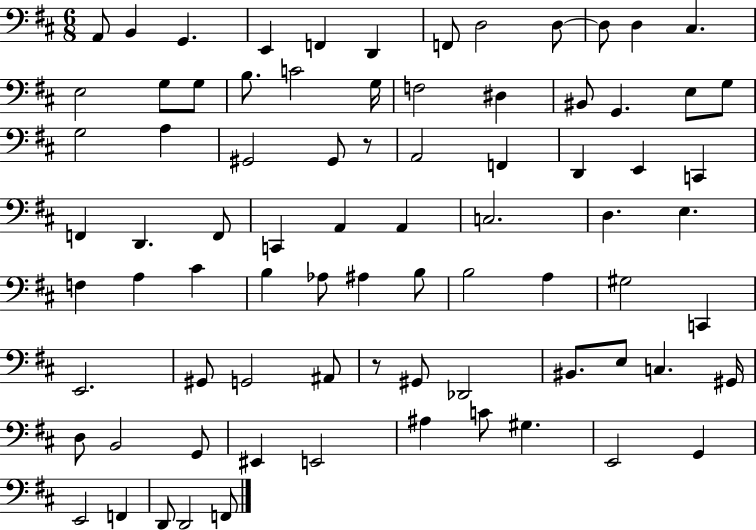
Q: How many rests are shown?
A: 2